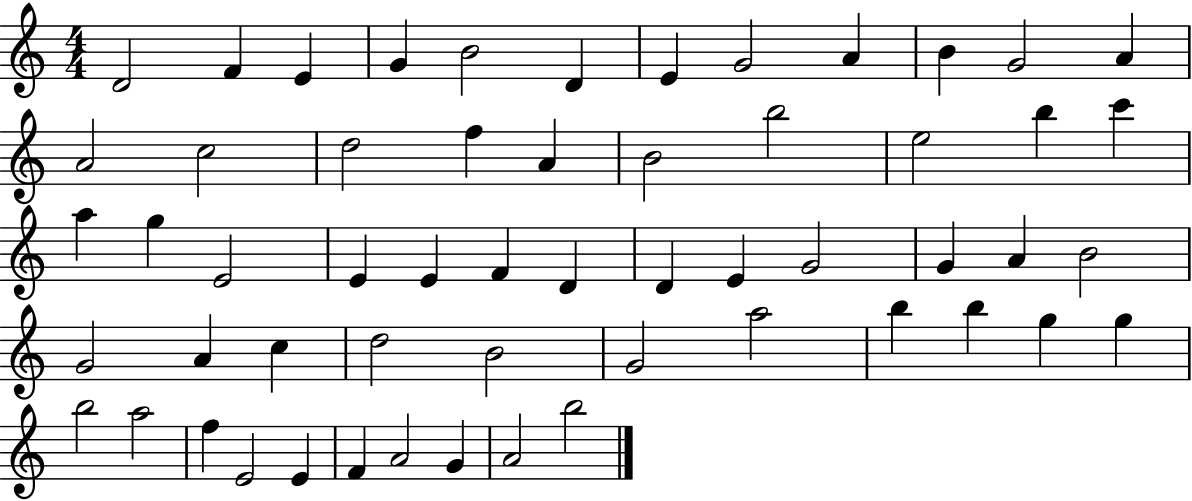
{
  \clef treble
  \numericTimeSignature
  \time 4/4
  \key c \major
  d'2 f'4 e'4 | g'4 b'2 d'4 | e'4 g'2 a'4 | b'4 g'2 a'4 | \break a'2 c''2 | d''2 f''4 a'4 | b'2 b''2 | e''2 b''4 c'''4 | \break a''4 g''4 e'2 | e'4 e'4 f'4 d'4 | d'4 e'4 g'2 | g'4 a'4 b'2 | \break g'2 a'4 c''4 | d''2 b'2 | g'2 a''2 | b''4 b''4 g''4 g''4 | \break b''2 a''2 | f''4 e'2 e'4 | f'4 a'2 g'4 | a'2 b''2 | \break \bar "|."
}